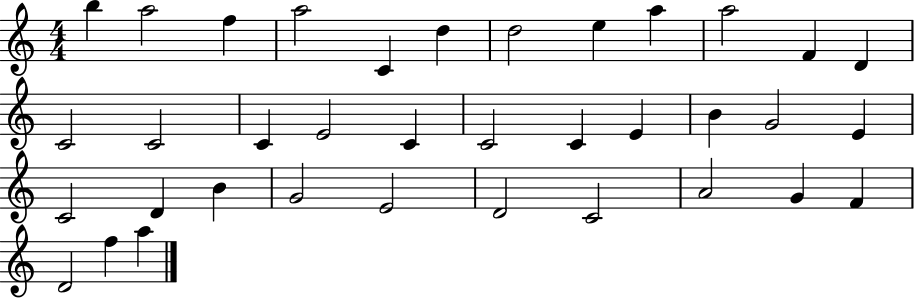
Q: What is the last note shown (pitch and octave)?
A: A5